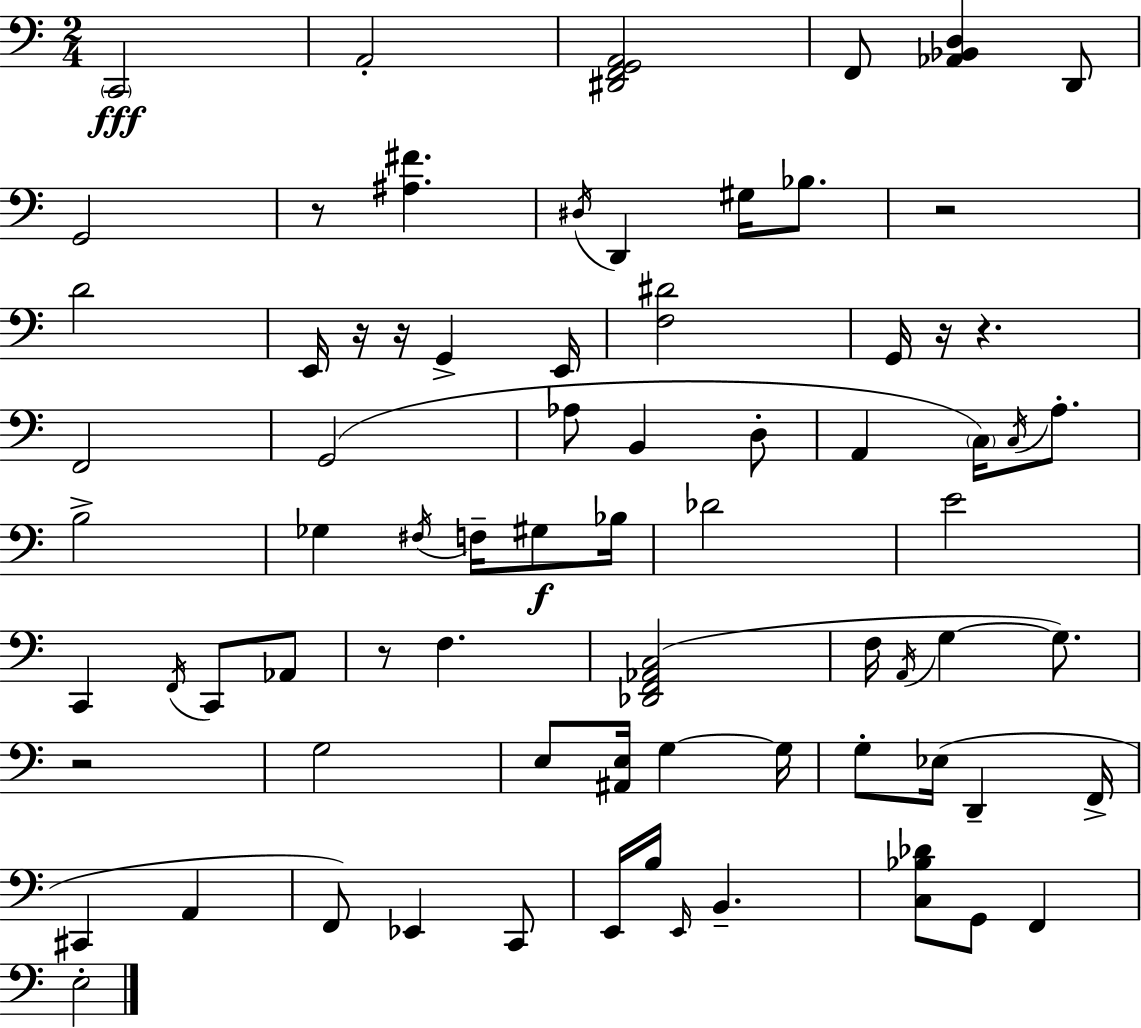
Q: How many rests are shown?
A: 8